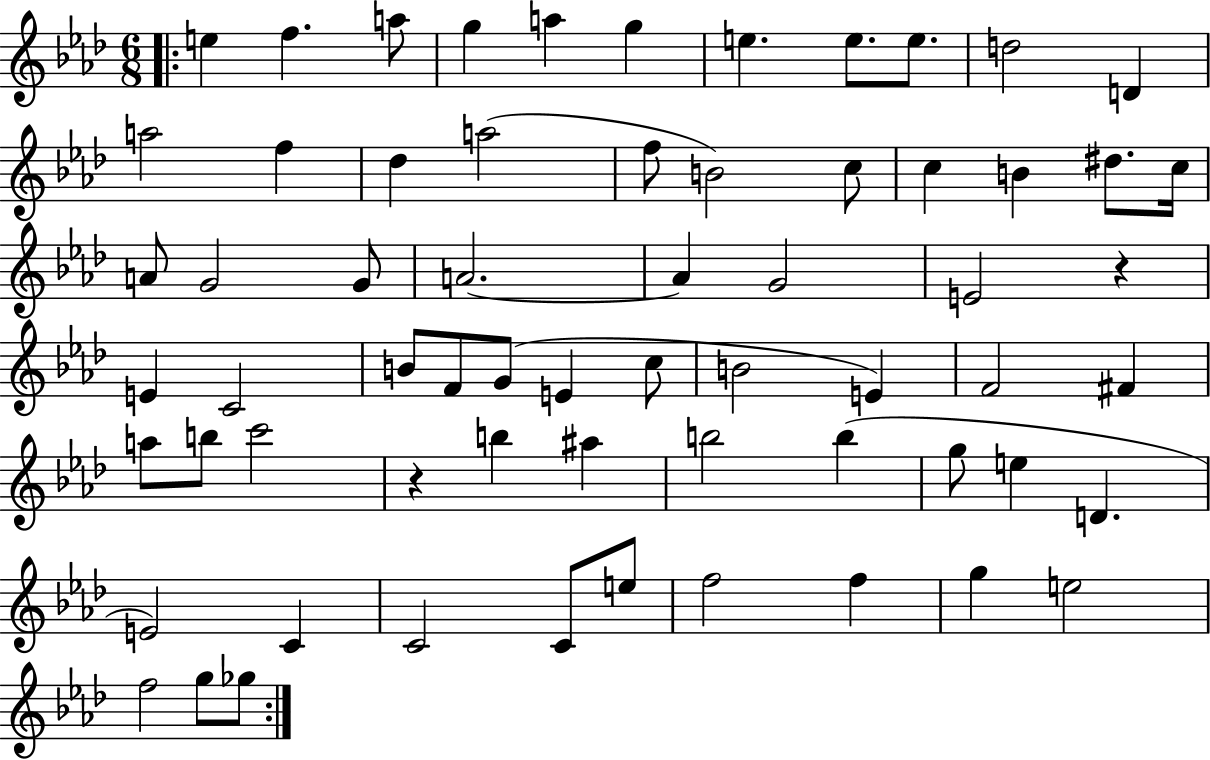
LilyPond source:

{
  \clef treble
  \numericTimeSignature
  \time 6/8
  \key aes \major
  \repeat volta 2 { \bar ".|:" e''4 f''4. a''8 | g''4 a''4 g''4 | e''4. e''8. e''8. | d''2 d'4 | \break a''2 f''4 | des''4 a''2( | f''8 b'2) c''8 | c''4 b'4 dis''8. c''16 | \break a'8 g'2 g'8 | a'2.~ | a'4 g'2 | e'2 r4 | \break e'4 c'2 | b'8 f'8 g'8( e'4 c''8 | b'2 e'4) | f'2 fis'4 | \break a''8 b''8 c'''2 | r4 b''4 ais''4 | b''2 b''4( | g''8 e''4 d'4. | \break e'2) c'4 | c'2 c'8 e''8 | f''2 f''4 | g''4 e''2 | \break f''2 g''8 ges''8 | }
}